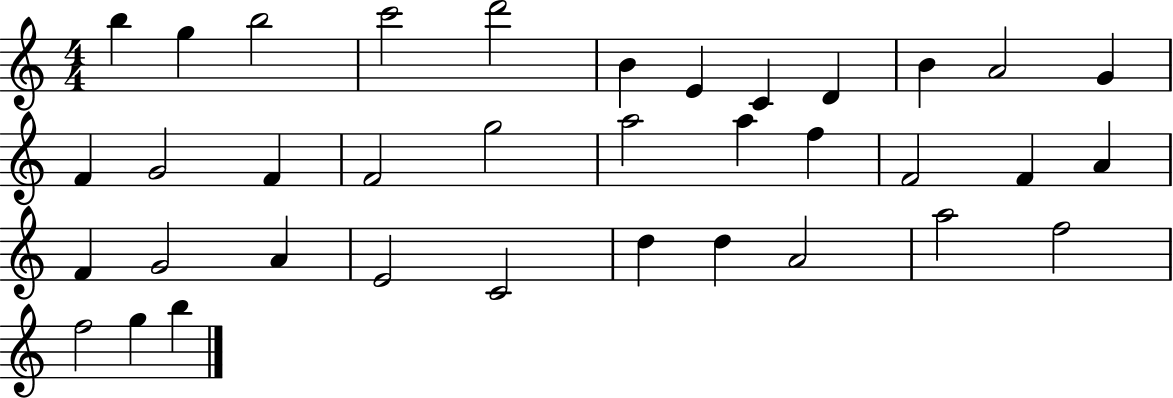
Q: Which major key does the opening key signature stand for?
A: C major